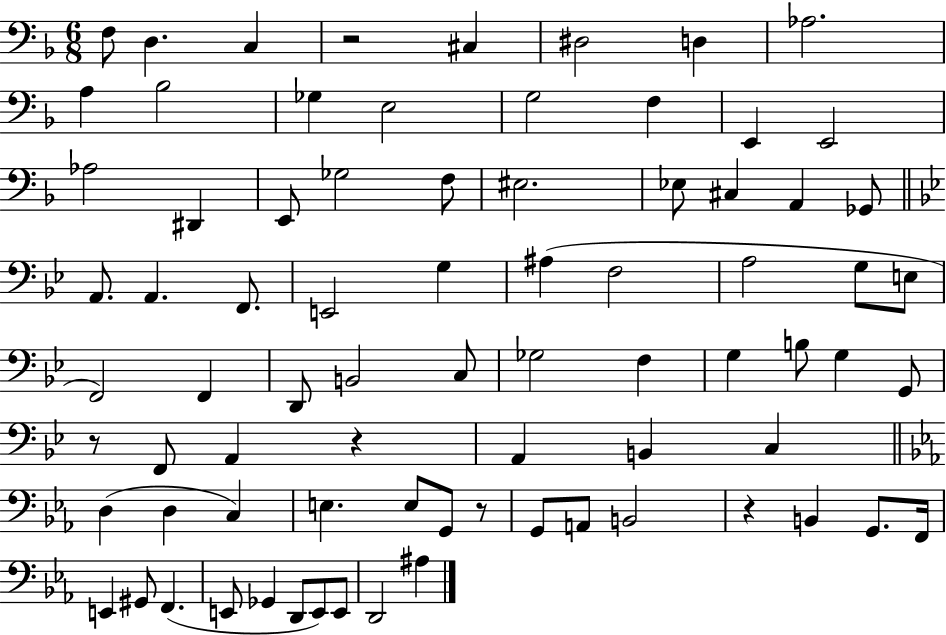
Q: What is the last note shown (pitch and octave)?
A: A#3